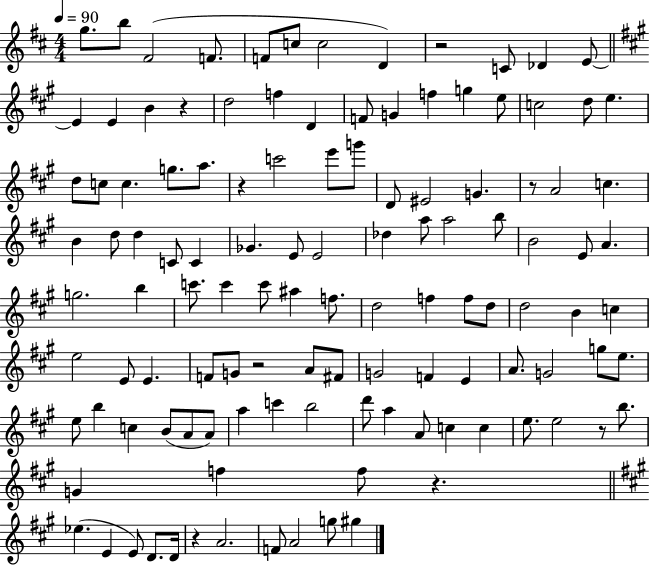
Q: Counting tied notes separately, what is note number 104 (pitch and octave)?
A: E4